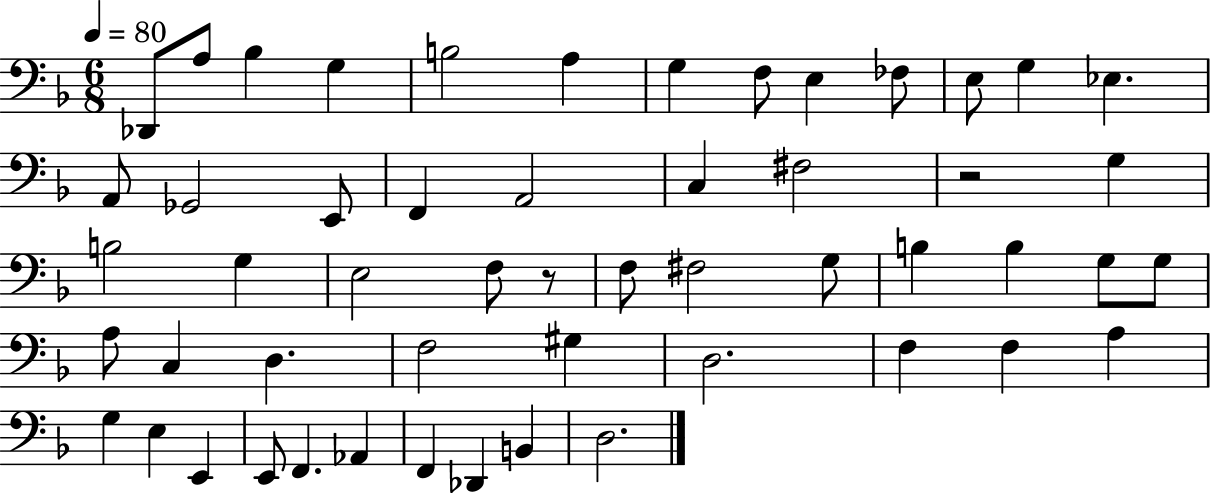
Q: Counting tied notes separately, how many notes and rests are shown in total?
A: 53